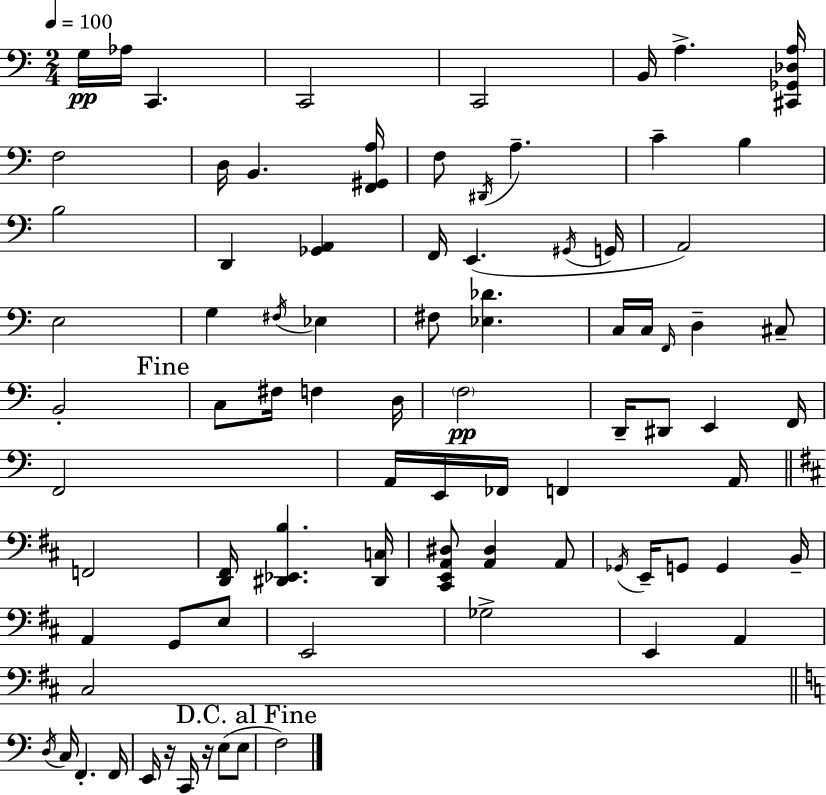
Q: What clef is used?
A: bass